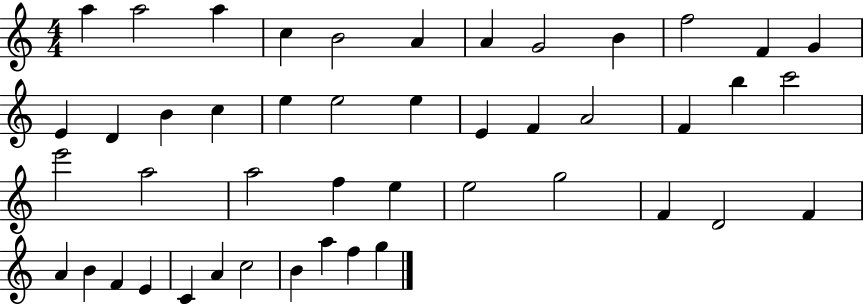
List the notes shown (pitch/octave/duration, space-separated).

A5/q A5/h A5/q C5/q B4/h A4/q A4/q G4/h B4/q F5/h F4/q G4/q E4/q D4/q B4/q C5/q E5/q E5/h E5/q E4/q F4/q A4/h F4/q B5/q C6/h E6/h A5/h A5/h F5/q E5/q E5/h G5/h F4/q D4/h F4/q A4/q B4/q F4/q E4/q C4/q A4/q C5/h B4/q A5/q F5/q G5/q